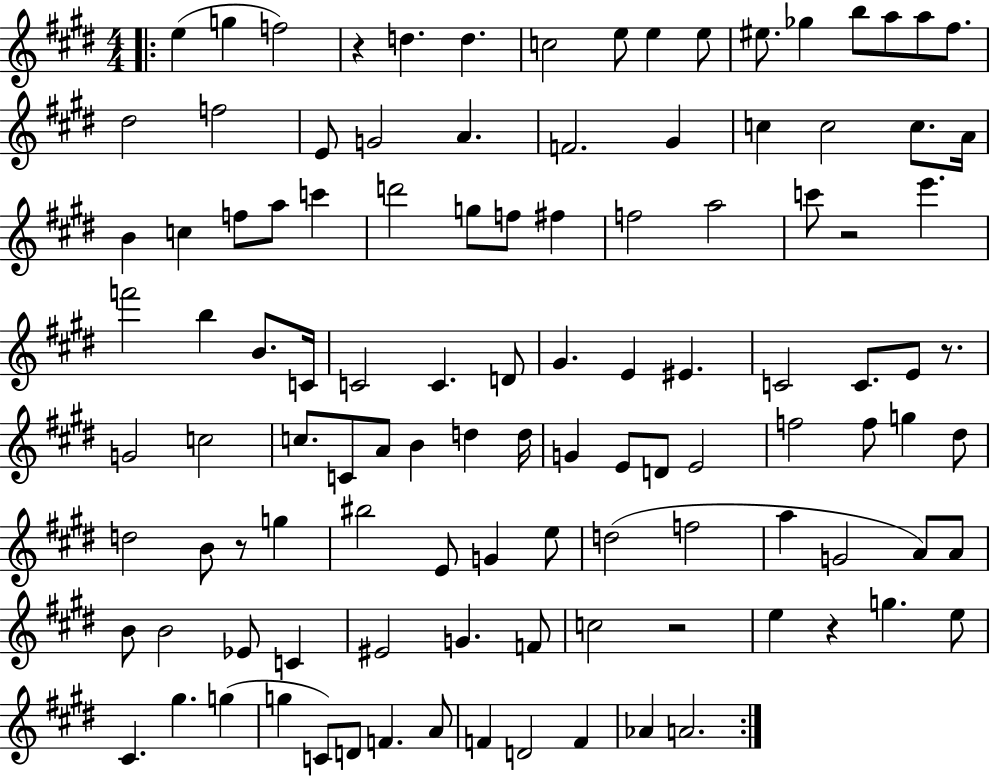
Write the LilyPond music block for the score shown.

{
  \clef treble
  \numericTimeSignature
  \time 4/4
  \key e \major
  \repeat volta 2 { \bar ".|:" e''4( g''4 f''2) | r4 d''4. d''4. | c''2 e''8 e''4 e''8 | eis''8. ges''4 b''8 a''8 a''8 fis''8. | \break dis''2 f''2 | e'8 g'2 a'4. | f'2. gis'4 | c''4 c''2 c''8. a'16 | \break b'4 c''4 f''8 a''8 c'''4 | d'''2 g''8 f''8 fis''4 | f''2 a''2 | c'''8 r2 e'''4. | \break f'''2 b''4 b'8. c'16 | c'2 c'4. d'8 | gis'4. e'4 eis'4. | c'2 c'8. e'8 r8. | \break g'2 c''2 | c''8. c'8 a'8 b'4 d''4 d''16 | g'4 e'8 d'8 e'2 | f''2 f''8 g''4 dis''8 | \break d''2 b'8 r8 g''4 | bis''2 e'8 g'4 e''8 | d''2( f''2 | a''4 g'2 a'8) a'8 | \break b'8 b'2 ees'8 c'4 | eis'2 g'4. f'8 | c''2 r2 | e''4 r4 g''4. e''8 | \break cis'4. gis''4. g''4( | g''4 c'8) d'8 f'4. a'8 | f'4 d'2 f'4 | aes'4 a'2. | \break }
}